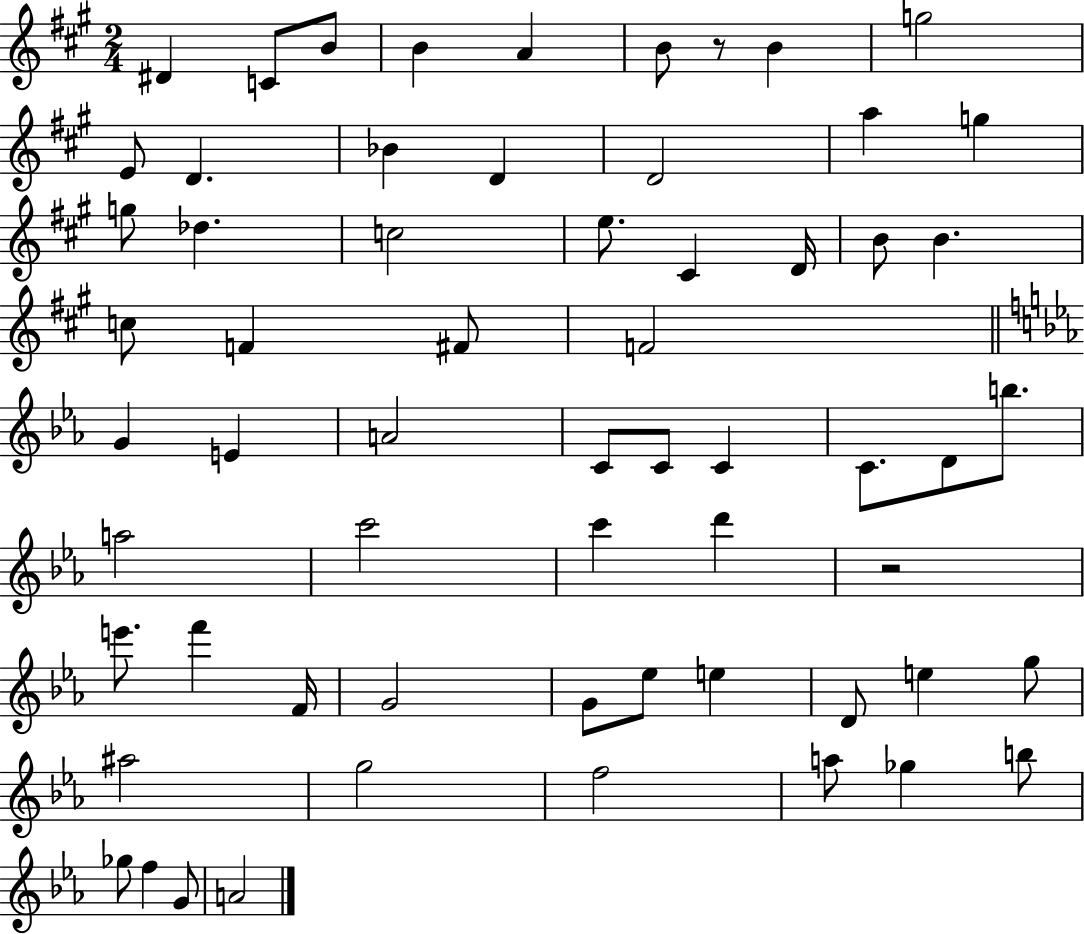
{
  \clef treble
  \numericTimeSignature
  \time 2/4
  \key a \major
  dis'4 c'8 b'8 | b'4 a'4 | b'8 r8 b'4 | g''2 | \break e'8 d'4. | bes'4 d'4 | d'2 | a''4 g''4 | \break g''8 des''4. | c''2 | e''8. cis'4 d'16 | b'8 b'4. | \break c''8 f'4 fis'8 | f'2 | \bar "||" \break \key ees \major g'4 e'4 | a'2 | c'8 c'8 c'4 | c'8. d'8 b''8. | \break a''2 | c'''2 | c'''4 d'''4 | r2 | \break e'''8. f'''4 f'16 | g'2 | g'8 ees''8 e''4 | d'8 e''4 g''8 | \break ais''2 | g''2 | f''2 | a''8 ges''4 b''8 | \break ges''8 f''4 g'8 | a'2 | \bar "|."
}